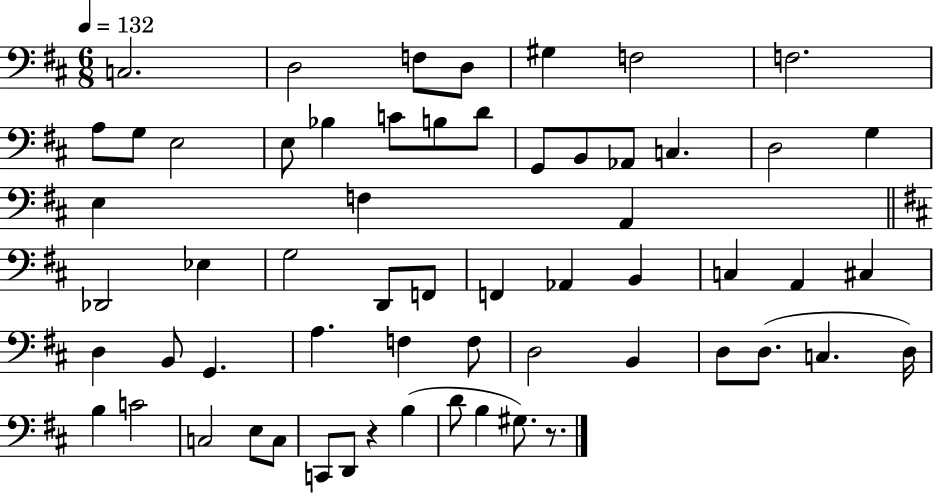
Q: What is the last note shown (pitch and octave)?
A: G#3